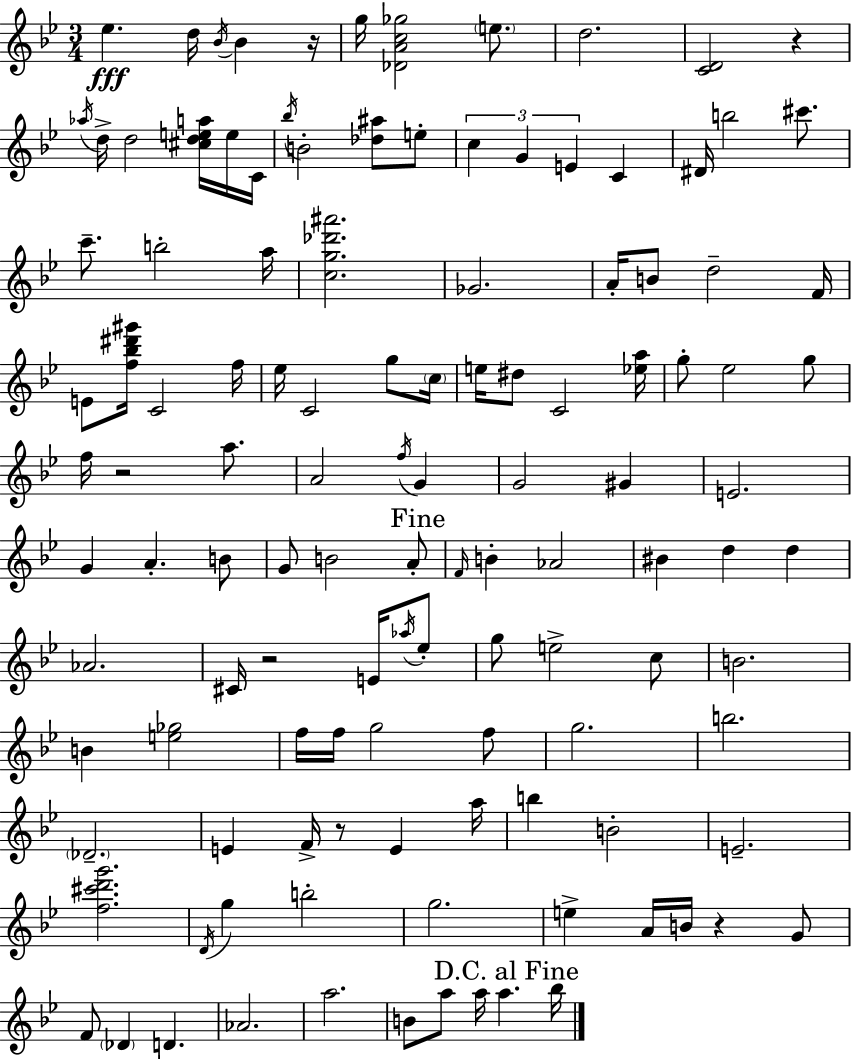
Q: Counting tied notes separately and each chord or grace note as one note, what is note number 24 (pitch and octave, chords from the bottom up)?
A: D#4